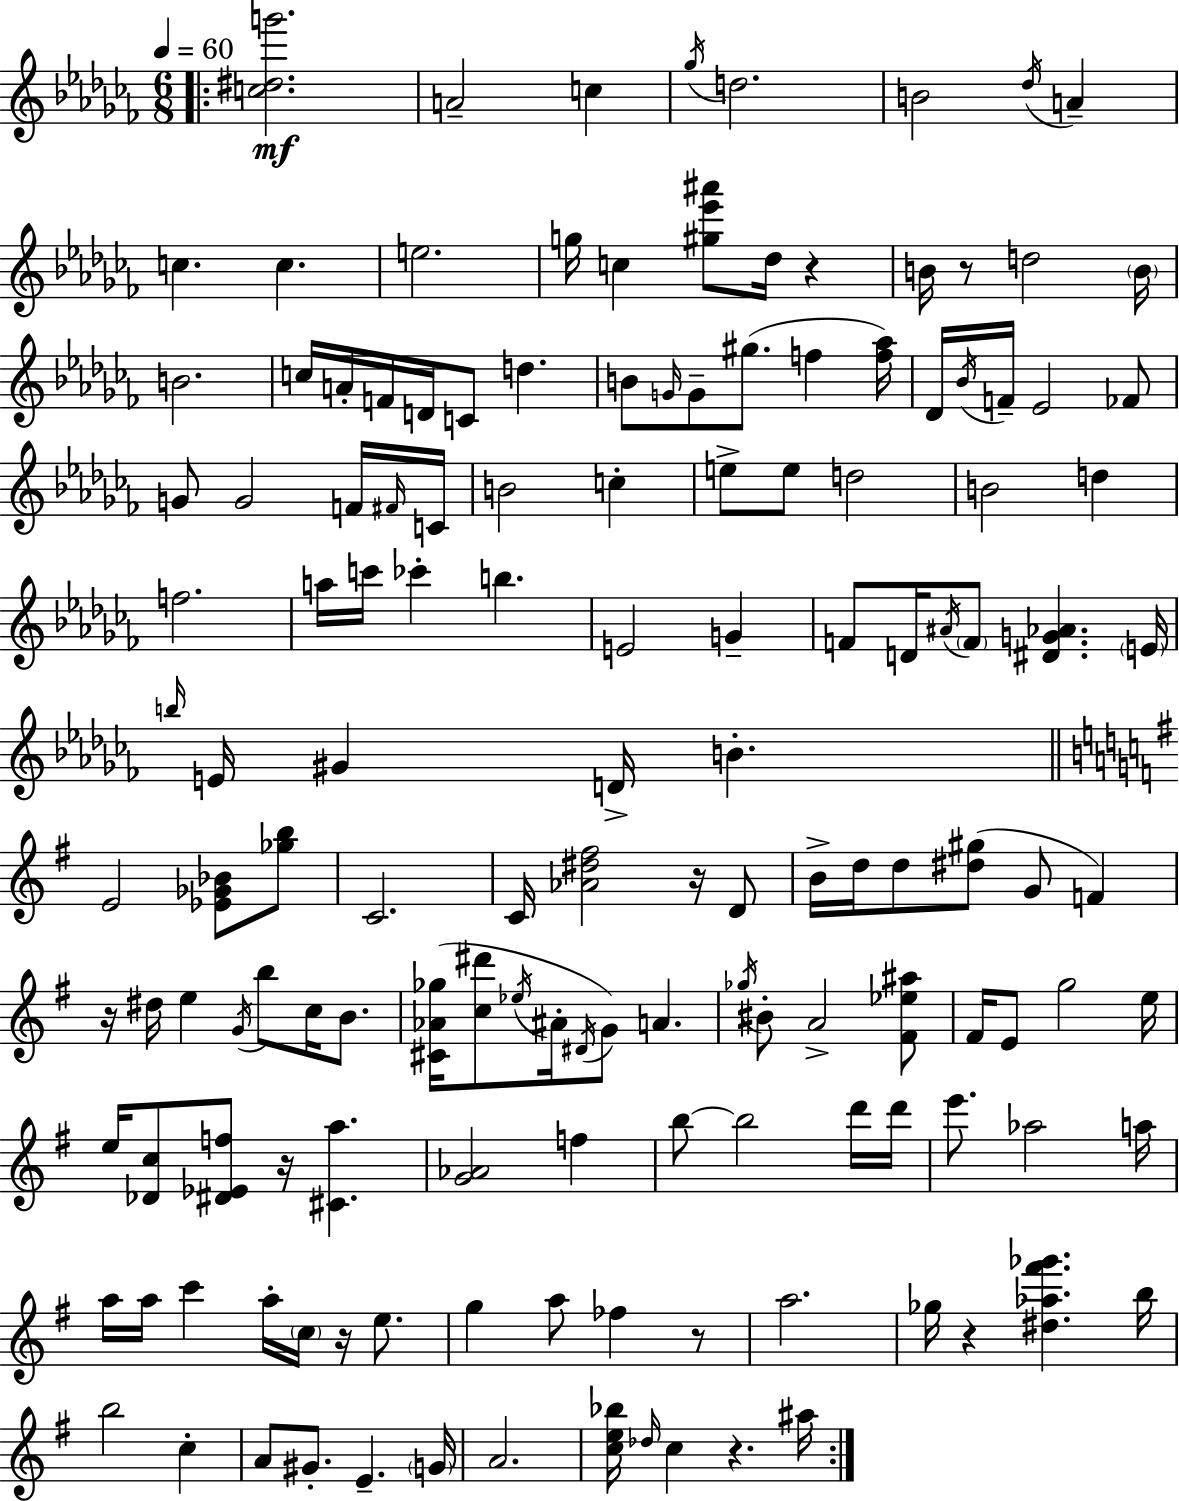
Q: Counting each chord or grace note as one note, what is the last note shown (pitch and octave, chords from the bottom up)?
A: A#5